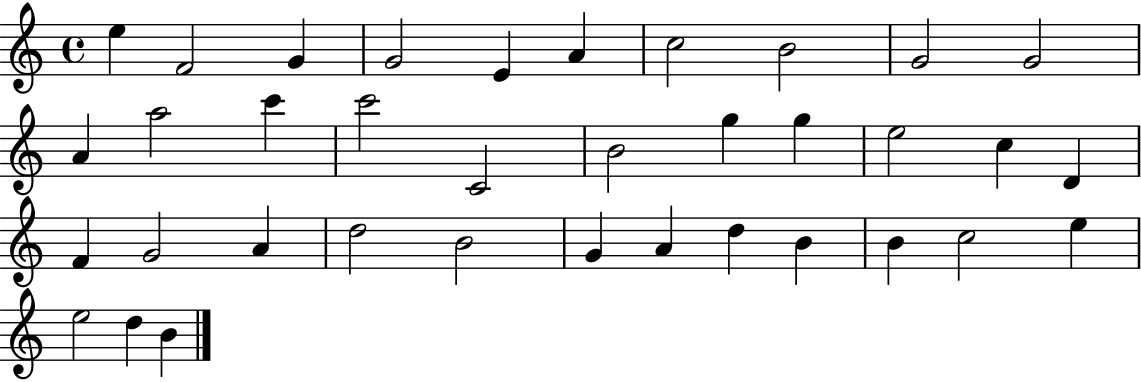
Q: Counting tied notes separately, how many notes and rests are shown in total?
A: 36